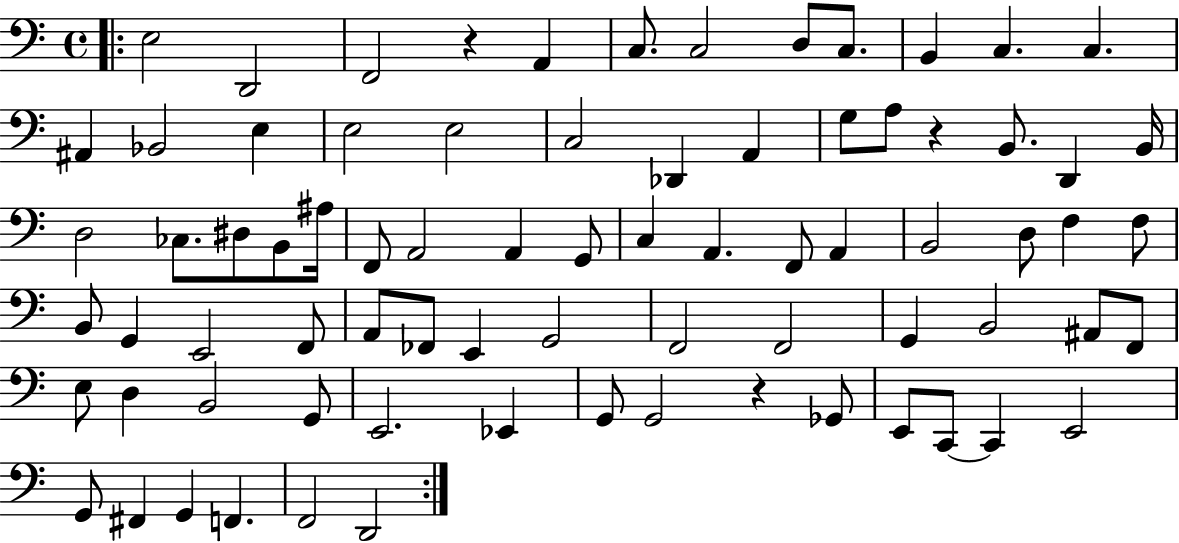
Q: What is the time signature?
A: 4/4